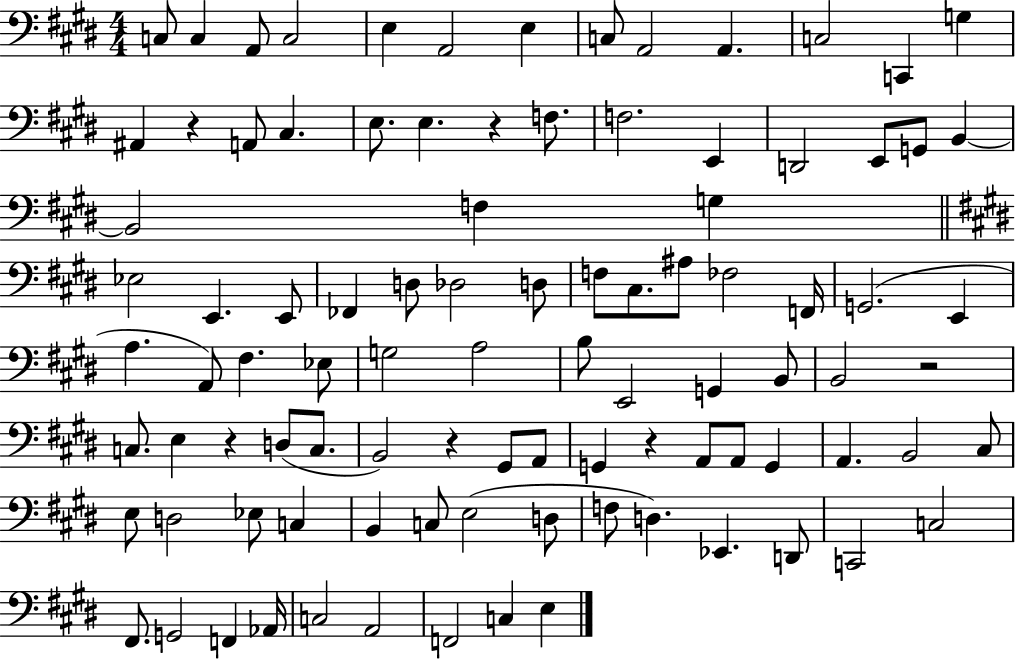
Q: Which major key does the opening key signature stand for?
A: E major